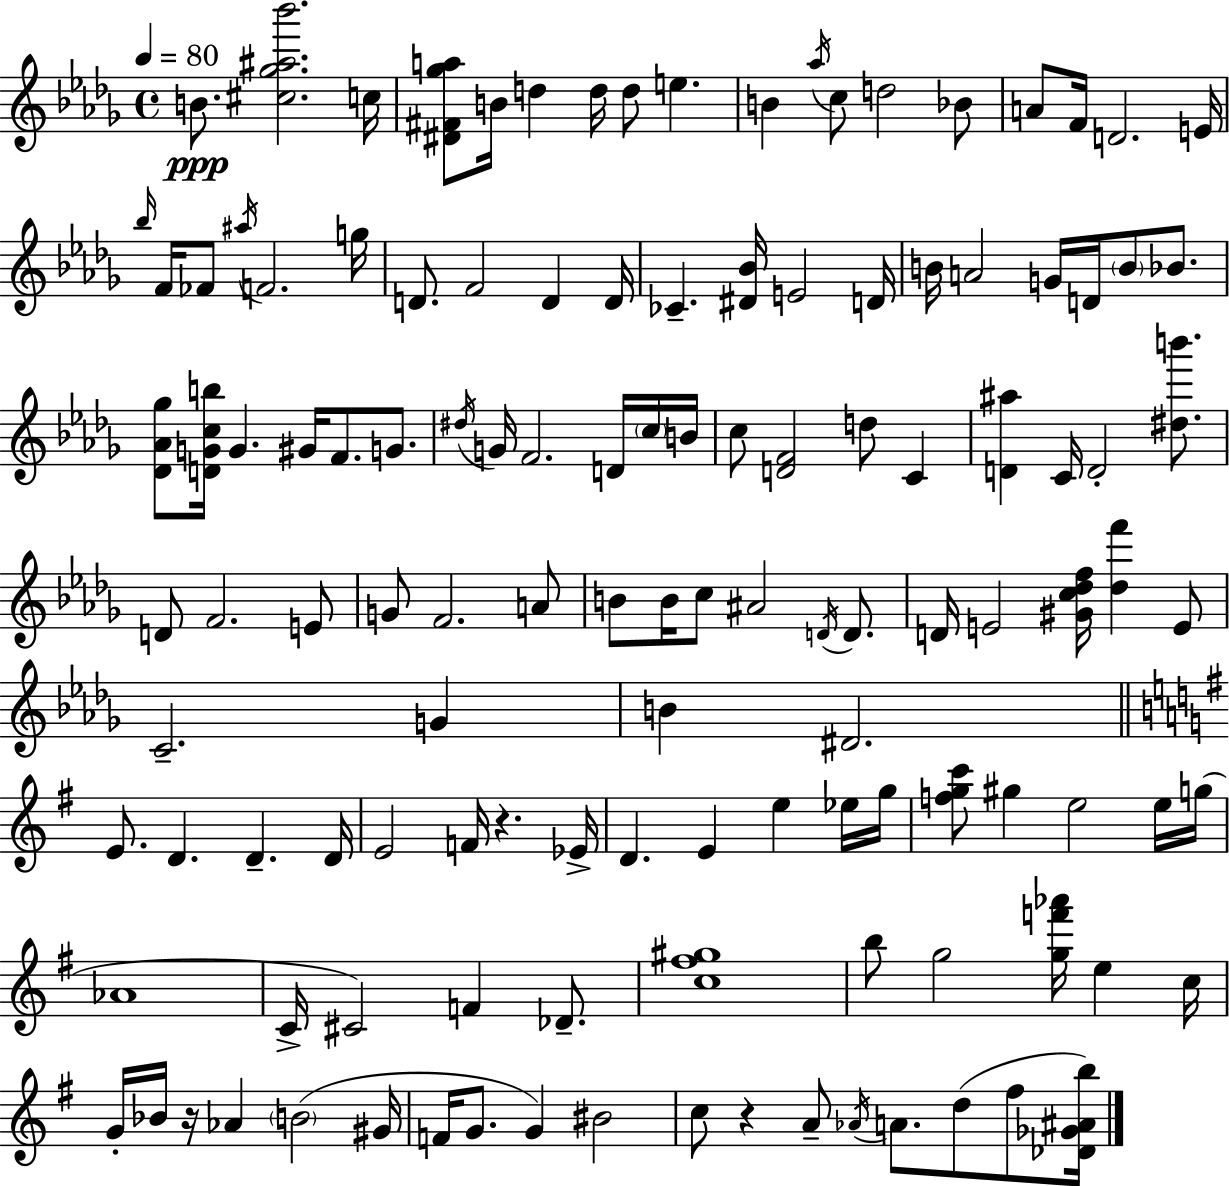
{
  \clef treble
  \time 4/4
  \defaultTimeSignature
  \key bes \minor
  \tempo 4 = 80
  b'8.\ppp <cis'' ges'' ais'' bes'''>2. c''16 | <dis' fis' ges'' a''>8 b'16 d''4 d''16 d''8 e''4. | b'4 \acciaccatura { aes''16 } c''8 d''2 bes'8 | a'8 f'16 d'2. e'16 | \break \grace { bes''16 } f'16 fes'8 \acciaccatura { ais''16 } f'2. g''16 | d'8. f'2 d'4 d'16 | ces'4.-- <dis' bes'>16 e'2 d'16 | b'16 a'2 g'16 d'16 \parenthesize b'8 bes'8. | \break <des' aes' ges''>8 <d' g' c'' b''>16 g'4. gis'16 f'8. g'8. | \acciaccatura { dis''16 } g'16 f'2. d'16 \parenthesize c''16 b'16 | c''8 <d' f'>2 d''8 c'4 | <d' ais''>4 c'16 d'2-. <dis'' b'''>8. | \break d'8 f'2. e'8 | g'8 f'2. a'8 | b'8 b'16 c''8 ais'2 \acciaccatura { d'16 } d'8. | d'16 e'2 <gis' c'' des'' f''>16 <des'' f'''>4 e'8 | \break c'2.-- g'4 | b'4 dis'2. | \bar "||" \break \key g \major e'8. d'4. d'4.-- d'16 | e'2 f'16 r4. ees'16-> | d'4. e'4 e''4 ees''16 g''16 | <f'' g'' c'''>8 gis''4 e''2 e''16 g''16( | \break aes'1 | c'16-> cis'2) f'4 des'8.-- | <c'' fis'' gis''>1 | b''8 g''2 <g'' f''' aes'''>16 e''4 c''16 | \break g'16-. bes'16 r16 aes'4 \parenthesize b'2( gis'16 | f'16 g'8. g'4) bis'2 | c''8 r4 a'8-- \acciaccatura { aes'16 } a'8. d''8( fis''8 <des' ges' ais' b''>16) | \bar "|."
}